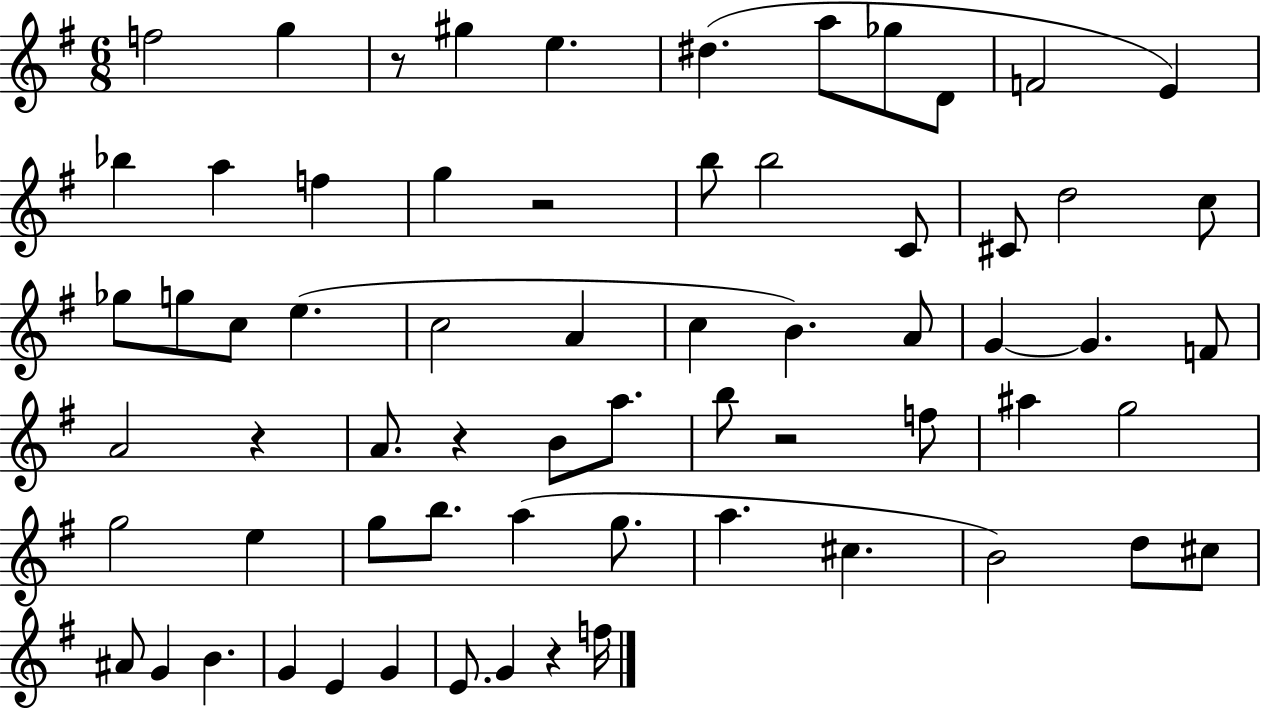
X:1
T:
M:6/8
L:1/8
K:G
=f4 g2 | z ^g2 e3 | (^d3 a _g =D | =F4 E2) |
_b2 a2 =f2 | g2 z4 | b b4 C | ^C d4 =c |
_g =g c (e3 | c4 A2 | c2 B3) A | G2- G3 =F |
A4 z2 | A3/2 z2 B a3/2 | b z4 =f | ^a2 g4 |
g4 e2 | g b3/2 (a2 g3/2 | a3 ^c3 | B4) d ^c |
^A G2 B3 | G2 E2 G2 | E3/2 G2 z2 =f/2 |]